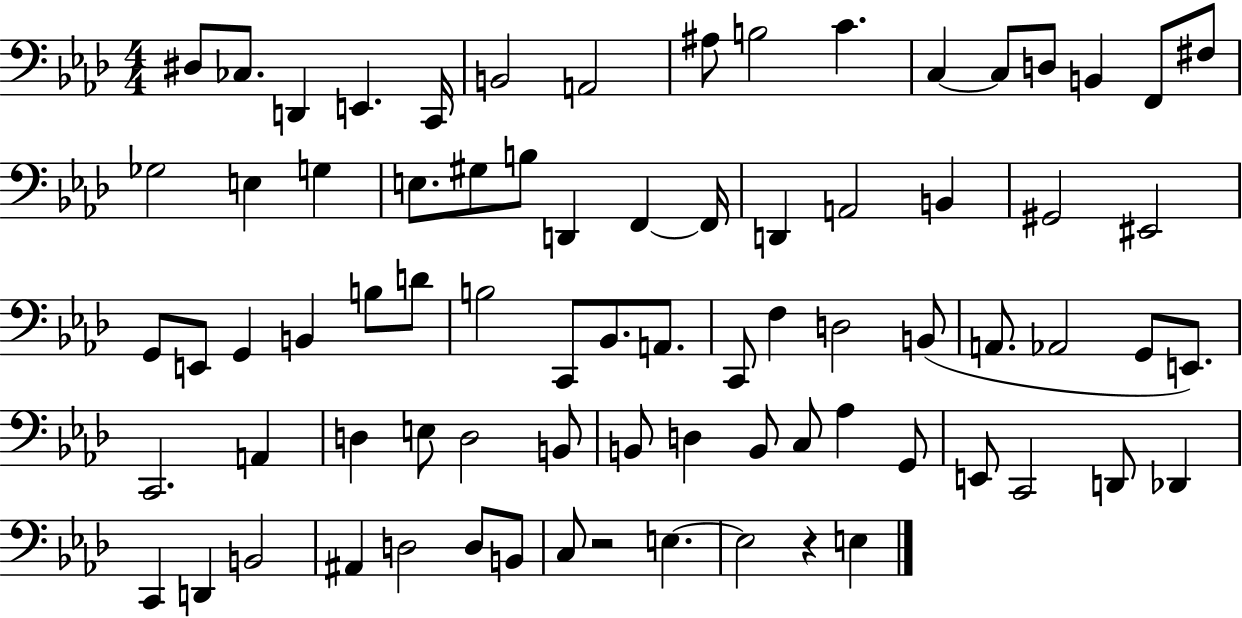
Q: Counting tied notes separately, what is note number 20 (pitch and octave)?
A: E3